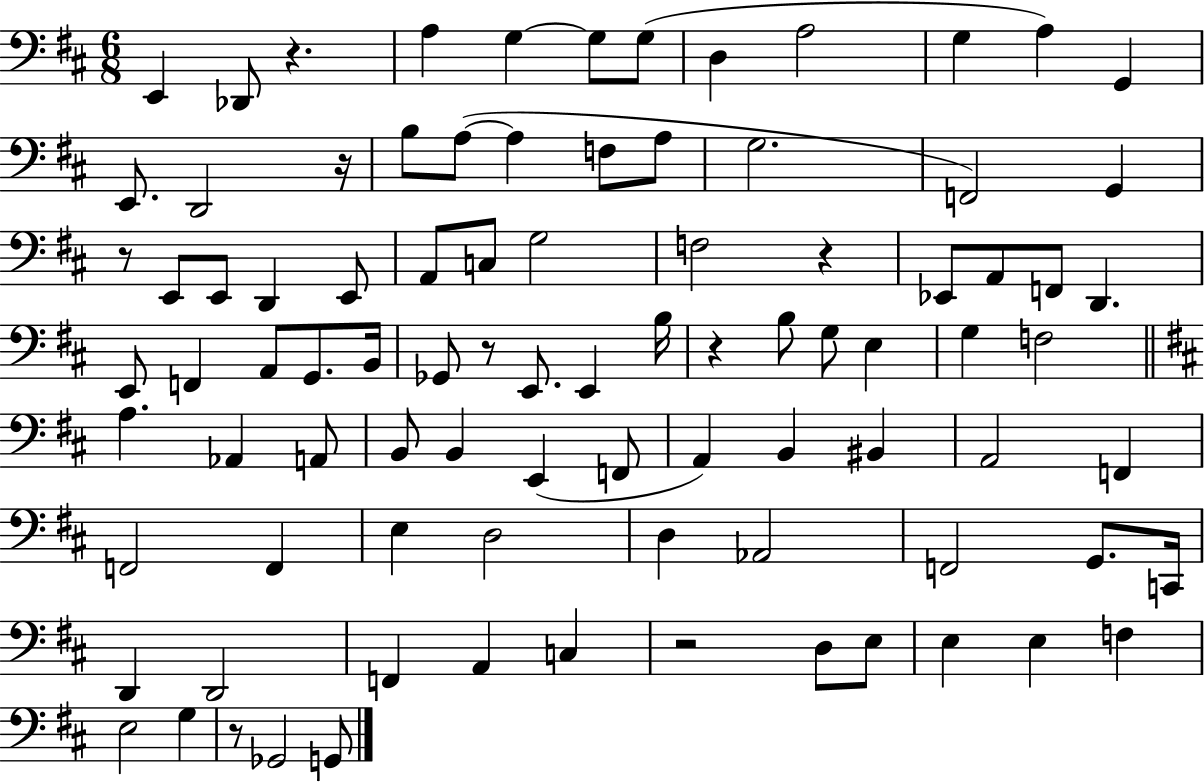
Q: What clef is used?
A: bass